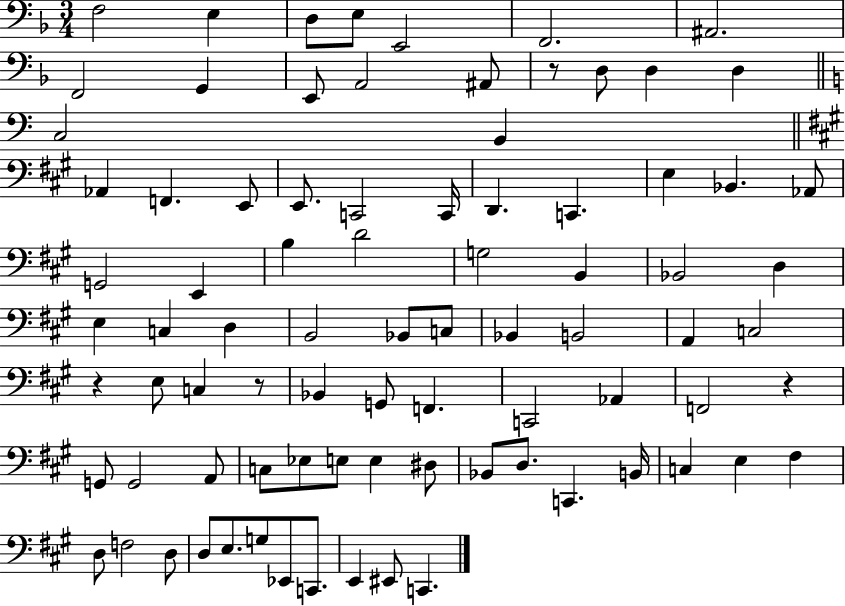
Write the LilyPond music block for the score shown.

{
  \clef bass
  \numericTimeSignature
  \time 3/4
  \key f \major
  f2 e4 | d8 e8 e,2 | f,2. | ais,2. | \break f,2 g,4 | e,8 a,2 ais,8 | r8 d8 d4 d4 | \bar "||" \break \key a \minor c2 b,4 | \bar "||" \break \key a \major aes,4 f,4. e,8 | e,8. c,2 c,16 | d,4. c,4. | e4 bes,4. aes,8 | \break g,2 e,4 | b4 d'2 | g2 b,4 | bes,2 d4 | \break e4 c4 d4 | b,2 bes,8 c8 | bes,4 b,2 | a,4 c2 | \break r4 e8 c4 r8 | bes,4 g,8 f,4. | c,2 aes,4 | f,2 r4 | \break g,8 g,2 a,8 | c8 ees8 e8 e4 dis8 | bes,8 d8. c,4. b,16 | c4 e4 fis4 | \break d8 f2 d8 | d8 e8. g8 ees,8 c,8. | e,4 eis,8 c,4. | \bar "|."
}